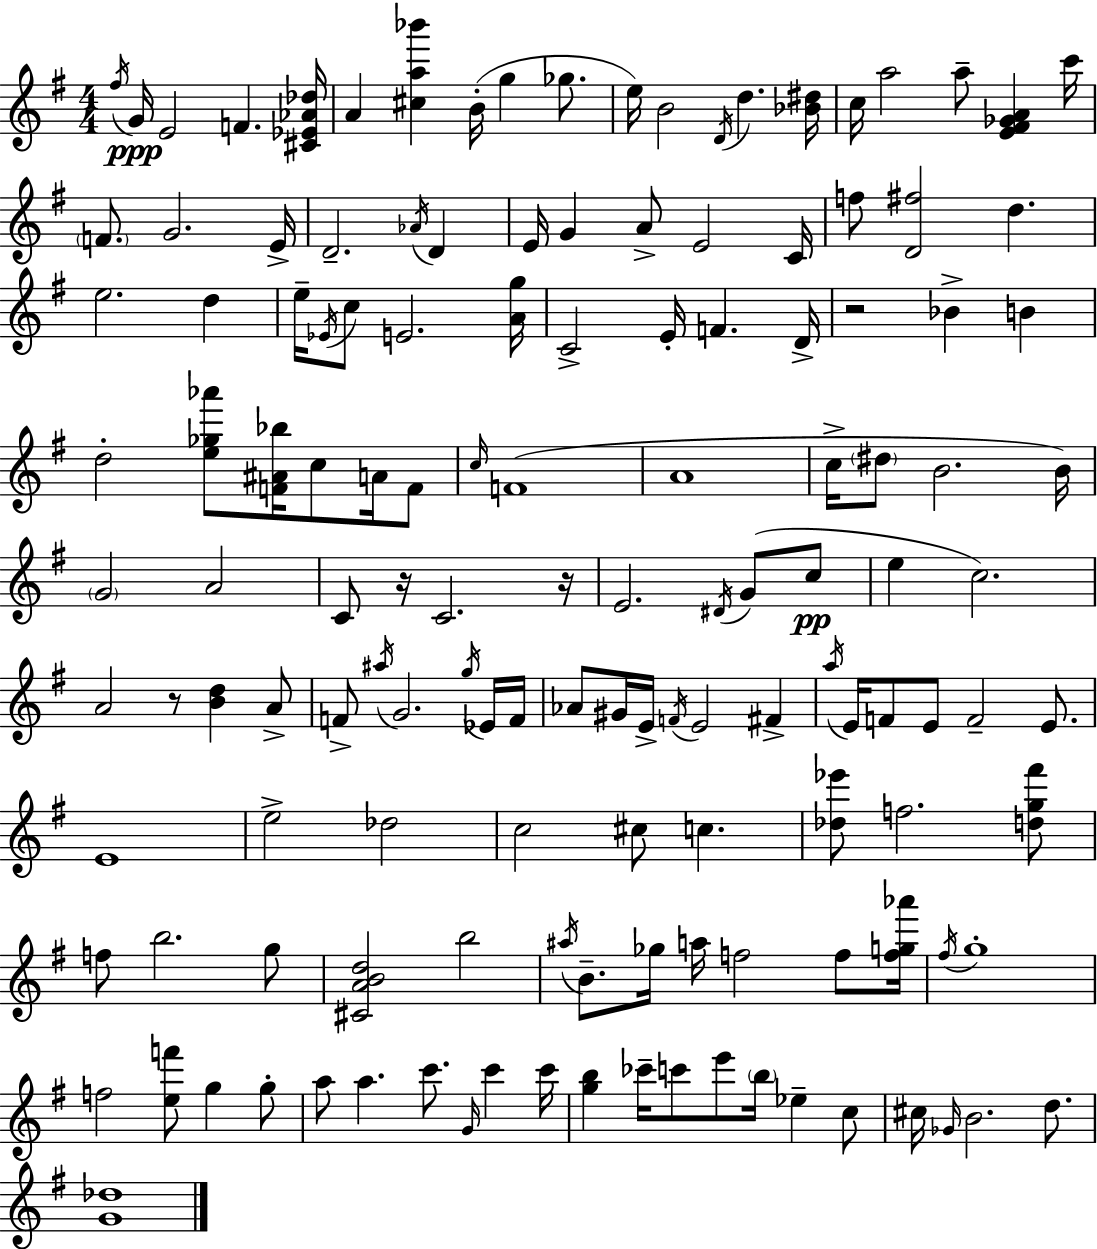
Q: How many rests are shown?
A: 4